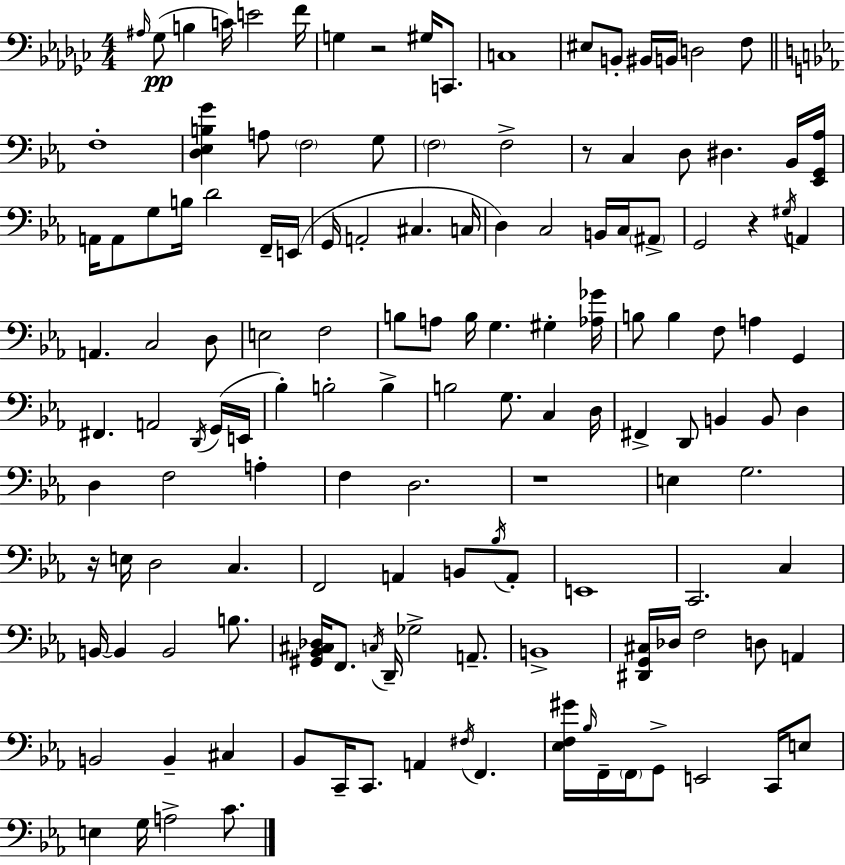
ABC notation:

X:1
T:
M:4/4
L:1/8
K:Ebm clef=bass
{^A,/2} (!pp!G, =B,2 =C/2) =E4 F/2 | =G,2 z4 ^G,/2 =C,,3/2 | =C,8 | ^E, .=B,, ^B,,/2 =B,,/2 =D,4 F, ||
K:Eb clef=bass
.F,8 | [D,E,=B,G]2 =A, F,4 G, | F,4 !accent!F,4 | z C,2 D, ^D,3 B,,/2 [E,,G,,A,]/2 |
=A,,/2 =A,, G, =B,/2 D4 !tenuto!F,,/2 (=E,,/2 | G,,/2 .=A,,4 ^C,3 =C,/2 | D,2) C,4 =B,,/2 C,/2 !accent!^A,, | G,,4 z2 {/^G,/2} =A,,2 |
=A,,3 C,4 D, | =E,4 F,4 | =B, =A, =B,/2 G,3 .^G,2 [_A,_G]/2 | =B, =B,2 F, =A,2 G,,2 |
^F,,3 =A,,4 {/D,,/2} (G,,/2 =E,,/2 | .B,2) .=B,4 !accent!=B,2 | =B,4 G,3/2 C,2 D,/2 | !accent!^F,,2 D,, =B,,2 =B,, D,2 |
D,2 F,4 .=A,2 | F,2 D,6 | z8 | =E,2 G,6 |
z/2 =E,/2 D,4 C,3 | F,,4 =A,,2 =B,, {/_B,/2} .=A,, | =E,,8 | C,,6 C,2 |
=B,,/2- =B,,2 =B,,4 =B,3/2 | [^G,,B,,^C,_D,]/2 F,,3/2 {/=C,/2} !tenuto!=D,,/2 !accent!_G,4 !tenuto!=A,,3/2 | !accent!=B,,8 | [^D,,G,,^C,]/2 _D,/2 F,4 =D, =A,,2 |
=B,,4 !tenuto!=B,,2 ^C,2 | B,, !tenuto!C,,/2 C,,3/2 =A,,2 {/^F,/2} =F,,3 | [E,F,^G]/2 {B,/2} !tenuto!F,,/2 F,,/2 !accent!=G,, =E,,4 C,,/2 =E, | =E,2 G,/2 !accent!=A,4 C3/2 |]